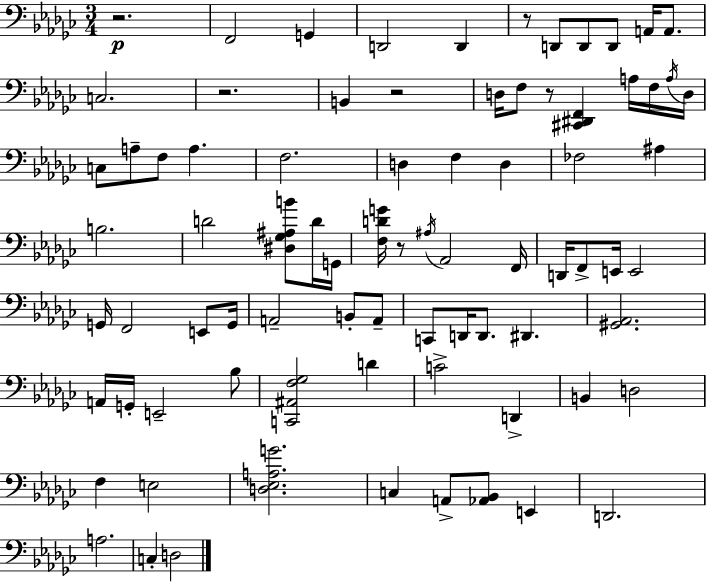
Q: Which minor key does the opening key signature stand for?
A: Eb minor